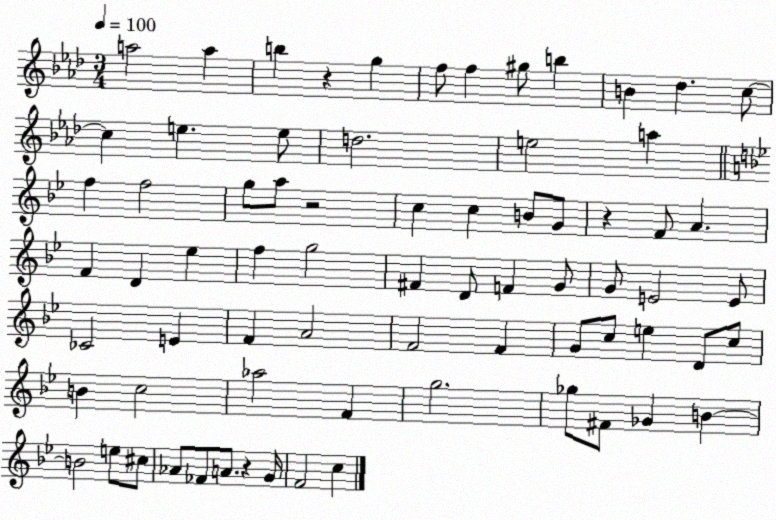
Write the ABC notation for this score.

X:1
T:
M:3/4
L:1/8
Q:1/4=100
K:Ab
=a4 =a2 | =b2 z2 g2 | f f2 ^g =b2 | =B2 d3 c- |
c2 =e3 =e | =d6 | =e4 =a2 ||
K:Bb
f2 f4 | g a z4 | c2 c2 =B G | z2 F A3 |
F2 D2 e2 | f2 g4 | ^F2 D =F2 G | G =E4 =E |
_C4 =E2 | F2 A4 | F4 F2 | G c =e2 D c |
=B2 c4 | _a4 F2 | g6 | _g ^F _G2 =B2- |
=B4 =e ^c | _A _F =A3/2 z2 G/2 | F4 c2 |]